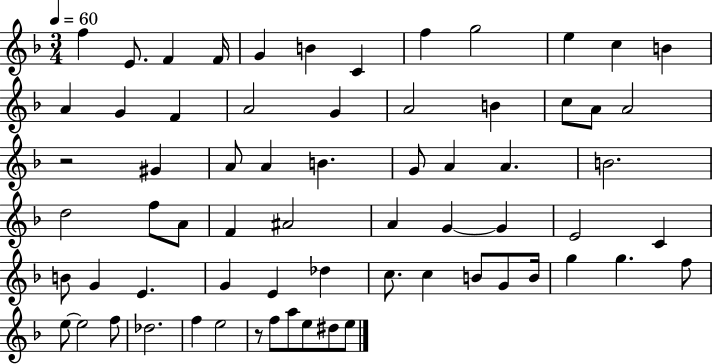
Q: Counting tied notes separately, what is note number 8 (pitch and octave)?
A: F5